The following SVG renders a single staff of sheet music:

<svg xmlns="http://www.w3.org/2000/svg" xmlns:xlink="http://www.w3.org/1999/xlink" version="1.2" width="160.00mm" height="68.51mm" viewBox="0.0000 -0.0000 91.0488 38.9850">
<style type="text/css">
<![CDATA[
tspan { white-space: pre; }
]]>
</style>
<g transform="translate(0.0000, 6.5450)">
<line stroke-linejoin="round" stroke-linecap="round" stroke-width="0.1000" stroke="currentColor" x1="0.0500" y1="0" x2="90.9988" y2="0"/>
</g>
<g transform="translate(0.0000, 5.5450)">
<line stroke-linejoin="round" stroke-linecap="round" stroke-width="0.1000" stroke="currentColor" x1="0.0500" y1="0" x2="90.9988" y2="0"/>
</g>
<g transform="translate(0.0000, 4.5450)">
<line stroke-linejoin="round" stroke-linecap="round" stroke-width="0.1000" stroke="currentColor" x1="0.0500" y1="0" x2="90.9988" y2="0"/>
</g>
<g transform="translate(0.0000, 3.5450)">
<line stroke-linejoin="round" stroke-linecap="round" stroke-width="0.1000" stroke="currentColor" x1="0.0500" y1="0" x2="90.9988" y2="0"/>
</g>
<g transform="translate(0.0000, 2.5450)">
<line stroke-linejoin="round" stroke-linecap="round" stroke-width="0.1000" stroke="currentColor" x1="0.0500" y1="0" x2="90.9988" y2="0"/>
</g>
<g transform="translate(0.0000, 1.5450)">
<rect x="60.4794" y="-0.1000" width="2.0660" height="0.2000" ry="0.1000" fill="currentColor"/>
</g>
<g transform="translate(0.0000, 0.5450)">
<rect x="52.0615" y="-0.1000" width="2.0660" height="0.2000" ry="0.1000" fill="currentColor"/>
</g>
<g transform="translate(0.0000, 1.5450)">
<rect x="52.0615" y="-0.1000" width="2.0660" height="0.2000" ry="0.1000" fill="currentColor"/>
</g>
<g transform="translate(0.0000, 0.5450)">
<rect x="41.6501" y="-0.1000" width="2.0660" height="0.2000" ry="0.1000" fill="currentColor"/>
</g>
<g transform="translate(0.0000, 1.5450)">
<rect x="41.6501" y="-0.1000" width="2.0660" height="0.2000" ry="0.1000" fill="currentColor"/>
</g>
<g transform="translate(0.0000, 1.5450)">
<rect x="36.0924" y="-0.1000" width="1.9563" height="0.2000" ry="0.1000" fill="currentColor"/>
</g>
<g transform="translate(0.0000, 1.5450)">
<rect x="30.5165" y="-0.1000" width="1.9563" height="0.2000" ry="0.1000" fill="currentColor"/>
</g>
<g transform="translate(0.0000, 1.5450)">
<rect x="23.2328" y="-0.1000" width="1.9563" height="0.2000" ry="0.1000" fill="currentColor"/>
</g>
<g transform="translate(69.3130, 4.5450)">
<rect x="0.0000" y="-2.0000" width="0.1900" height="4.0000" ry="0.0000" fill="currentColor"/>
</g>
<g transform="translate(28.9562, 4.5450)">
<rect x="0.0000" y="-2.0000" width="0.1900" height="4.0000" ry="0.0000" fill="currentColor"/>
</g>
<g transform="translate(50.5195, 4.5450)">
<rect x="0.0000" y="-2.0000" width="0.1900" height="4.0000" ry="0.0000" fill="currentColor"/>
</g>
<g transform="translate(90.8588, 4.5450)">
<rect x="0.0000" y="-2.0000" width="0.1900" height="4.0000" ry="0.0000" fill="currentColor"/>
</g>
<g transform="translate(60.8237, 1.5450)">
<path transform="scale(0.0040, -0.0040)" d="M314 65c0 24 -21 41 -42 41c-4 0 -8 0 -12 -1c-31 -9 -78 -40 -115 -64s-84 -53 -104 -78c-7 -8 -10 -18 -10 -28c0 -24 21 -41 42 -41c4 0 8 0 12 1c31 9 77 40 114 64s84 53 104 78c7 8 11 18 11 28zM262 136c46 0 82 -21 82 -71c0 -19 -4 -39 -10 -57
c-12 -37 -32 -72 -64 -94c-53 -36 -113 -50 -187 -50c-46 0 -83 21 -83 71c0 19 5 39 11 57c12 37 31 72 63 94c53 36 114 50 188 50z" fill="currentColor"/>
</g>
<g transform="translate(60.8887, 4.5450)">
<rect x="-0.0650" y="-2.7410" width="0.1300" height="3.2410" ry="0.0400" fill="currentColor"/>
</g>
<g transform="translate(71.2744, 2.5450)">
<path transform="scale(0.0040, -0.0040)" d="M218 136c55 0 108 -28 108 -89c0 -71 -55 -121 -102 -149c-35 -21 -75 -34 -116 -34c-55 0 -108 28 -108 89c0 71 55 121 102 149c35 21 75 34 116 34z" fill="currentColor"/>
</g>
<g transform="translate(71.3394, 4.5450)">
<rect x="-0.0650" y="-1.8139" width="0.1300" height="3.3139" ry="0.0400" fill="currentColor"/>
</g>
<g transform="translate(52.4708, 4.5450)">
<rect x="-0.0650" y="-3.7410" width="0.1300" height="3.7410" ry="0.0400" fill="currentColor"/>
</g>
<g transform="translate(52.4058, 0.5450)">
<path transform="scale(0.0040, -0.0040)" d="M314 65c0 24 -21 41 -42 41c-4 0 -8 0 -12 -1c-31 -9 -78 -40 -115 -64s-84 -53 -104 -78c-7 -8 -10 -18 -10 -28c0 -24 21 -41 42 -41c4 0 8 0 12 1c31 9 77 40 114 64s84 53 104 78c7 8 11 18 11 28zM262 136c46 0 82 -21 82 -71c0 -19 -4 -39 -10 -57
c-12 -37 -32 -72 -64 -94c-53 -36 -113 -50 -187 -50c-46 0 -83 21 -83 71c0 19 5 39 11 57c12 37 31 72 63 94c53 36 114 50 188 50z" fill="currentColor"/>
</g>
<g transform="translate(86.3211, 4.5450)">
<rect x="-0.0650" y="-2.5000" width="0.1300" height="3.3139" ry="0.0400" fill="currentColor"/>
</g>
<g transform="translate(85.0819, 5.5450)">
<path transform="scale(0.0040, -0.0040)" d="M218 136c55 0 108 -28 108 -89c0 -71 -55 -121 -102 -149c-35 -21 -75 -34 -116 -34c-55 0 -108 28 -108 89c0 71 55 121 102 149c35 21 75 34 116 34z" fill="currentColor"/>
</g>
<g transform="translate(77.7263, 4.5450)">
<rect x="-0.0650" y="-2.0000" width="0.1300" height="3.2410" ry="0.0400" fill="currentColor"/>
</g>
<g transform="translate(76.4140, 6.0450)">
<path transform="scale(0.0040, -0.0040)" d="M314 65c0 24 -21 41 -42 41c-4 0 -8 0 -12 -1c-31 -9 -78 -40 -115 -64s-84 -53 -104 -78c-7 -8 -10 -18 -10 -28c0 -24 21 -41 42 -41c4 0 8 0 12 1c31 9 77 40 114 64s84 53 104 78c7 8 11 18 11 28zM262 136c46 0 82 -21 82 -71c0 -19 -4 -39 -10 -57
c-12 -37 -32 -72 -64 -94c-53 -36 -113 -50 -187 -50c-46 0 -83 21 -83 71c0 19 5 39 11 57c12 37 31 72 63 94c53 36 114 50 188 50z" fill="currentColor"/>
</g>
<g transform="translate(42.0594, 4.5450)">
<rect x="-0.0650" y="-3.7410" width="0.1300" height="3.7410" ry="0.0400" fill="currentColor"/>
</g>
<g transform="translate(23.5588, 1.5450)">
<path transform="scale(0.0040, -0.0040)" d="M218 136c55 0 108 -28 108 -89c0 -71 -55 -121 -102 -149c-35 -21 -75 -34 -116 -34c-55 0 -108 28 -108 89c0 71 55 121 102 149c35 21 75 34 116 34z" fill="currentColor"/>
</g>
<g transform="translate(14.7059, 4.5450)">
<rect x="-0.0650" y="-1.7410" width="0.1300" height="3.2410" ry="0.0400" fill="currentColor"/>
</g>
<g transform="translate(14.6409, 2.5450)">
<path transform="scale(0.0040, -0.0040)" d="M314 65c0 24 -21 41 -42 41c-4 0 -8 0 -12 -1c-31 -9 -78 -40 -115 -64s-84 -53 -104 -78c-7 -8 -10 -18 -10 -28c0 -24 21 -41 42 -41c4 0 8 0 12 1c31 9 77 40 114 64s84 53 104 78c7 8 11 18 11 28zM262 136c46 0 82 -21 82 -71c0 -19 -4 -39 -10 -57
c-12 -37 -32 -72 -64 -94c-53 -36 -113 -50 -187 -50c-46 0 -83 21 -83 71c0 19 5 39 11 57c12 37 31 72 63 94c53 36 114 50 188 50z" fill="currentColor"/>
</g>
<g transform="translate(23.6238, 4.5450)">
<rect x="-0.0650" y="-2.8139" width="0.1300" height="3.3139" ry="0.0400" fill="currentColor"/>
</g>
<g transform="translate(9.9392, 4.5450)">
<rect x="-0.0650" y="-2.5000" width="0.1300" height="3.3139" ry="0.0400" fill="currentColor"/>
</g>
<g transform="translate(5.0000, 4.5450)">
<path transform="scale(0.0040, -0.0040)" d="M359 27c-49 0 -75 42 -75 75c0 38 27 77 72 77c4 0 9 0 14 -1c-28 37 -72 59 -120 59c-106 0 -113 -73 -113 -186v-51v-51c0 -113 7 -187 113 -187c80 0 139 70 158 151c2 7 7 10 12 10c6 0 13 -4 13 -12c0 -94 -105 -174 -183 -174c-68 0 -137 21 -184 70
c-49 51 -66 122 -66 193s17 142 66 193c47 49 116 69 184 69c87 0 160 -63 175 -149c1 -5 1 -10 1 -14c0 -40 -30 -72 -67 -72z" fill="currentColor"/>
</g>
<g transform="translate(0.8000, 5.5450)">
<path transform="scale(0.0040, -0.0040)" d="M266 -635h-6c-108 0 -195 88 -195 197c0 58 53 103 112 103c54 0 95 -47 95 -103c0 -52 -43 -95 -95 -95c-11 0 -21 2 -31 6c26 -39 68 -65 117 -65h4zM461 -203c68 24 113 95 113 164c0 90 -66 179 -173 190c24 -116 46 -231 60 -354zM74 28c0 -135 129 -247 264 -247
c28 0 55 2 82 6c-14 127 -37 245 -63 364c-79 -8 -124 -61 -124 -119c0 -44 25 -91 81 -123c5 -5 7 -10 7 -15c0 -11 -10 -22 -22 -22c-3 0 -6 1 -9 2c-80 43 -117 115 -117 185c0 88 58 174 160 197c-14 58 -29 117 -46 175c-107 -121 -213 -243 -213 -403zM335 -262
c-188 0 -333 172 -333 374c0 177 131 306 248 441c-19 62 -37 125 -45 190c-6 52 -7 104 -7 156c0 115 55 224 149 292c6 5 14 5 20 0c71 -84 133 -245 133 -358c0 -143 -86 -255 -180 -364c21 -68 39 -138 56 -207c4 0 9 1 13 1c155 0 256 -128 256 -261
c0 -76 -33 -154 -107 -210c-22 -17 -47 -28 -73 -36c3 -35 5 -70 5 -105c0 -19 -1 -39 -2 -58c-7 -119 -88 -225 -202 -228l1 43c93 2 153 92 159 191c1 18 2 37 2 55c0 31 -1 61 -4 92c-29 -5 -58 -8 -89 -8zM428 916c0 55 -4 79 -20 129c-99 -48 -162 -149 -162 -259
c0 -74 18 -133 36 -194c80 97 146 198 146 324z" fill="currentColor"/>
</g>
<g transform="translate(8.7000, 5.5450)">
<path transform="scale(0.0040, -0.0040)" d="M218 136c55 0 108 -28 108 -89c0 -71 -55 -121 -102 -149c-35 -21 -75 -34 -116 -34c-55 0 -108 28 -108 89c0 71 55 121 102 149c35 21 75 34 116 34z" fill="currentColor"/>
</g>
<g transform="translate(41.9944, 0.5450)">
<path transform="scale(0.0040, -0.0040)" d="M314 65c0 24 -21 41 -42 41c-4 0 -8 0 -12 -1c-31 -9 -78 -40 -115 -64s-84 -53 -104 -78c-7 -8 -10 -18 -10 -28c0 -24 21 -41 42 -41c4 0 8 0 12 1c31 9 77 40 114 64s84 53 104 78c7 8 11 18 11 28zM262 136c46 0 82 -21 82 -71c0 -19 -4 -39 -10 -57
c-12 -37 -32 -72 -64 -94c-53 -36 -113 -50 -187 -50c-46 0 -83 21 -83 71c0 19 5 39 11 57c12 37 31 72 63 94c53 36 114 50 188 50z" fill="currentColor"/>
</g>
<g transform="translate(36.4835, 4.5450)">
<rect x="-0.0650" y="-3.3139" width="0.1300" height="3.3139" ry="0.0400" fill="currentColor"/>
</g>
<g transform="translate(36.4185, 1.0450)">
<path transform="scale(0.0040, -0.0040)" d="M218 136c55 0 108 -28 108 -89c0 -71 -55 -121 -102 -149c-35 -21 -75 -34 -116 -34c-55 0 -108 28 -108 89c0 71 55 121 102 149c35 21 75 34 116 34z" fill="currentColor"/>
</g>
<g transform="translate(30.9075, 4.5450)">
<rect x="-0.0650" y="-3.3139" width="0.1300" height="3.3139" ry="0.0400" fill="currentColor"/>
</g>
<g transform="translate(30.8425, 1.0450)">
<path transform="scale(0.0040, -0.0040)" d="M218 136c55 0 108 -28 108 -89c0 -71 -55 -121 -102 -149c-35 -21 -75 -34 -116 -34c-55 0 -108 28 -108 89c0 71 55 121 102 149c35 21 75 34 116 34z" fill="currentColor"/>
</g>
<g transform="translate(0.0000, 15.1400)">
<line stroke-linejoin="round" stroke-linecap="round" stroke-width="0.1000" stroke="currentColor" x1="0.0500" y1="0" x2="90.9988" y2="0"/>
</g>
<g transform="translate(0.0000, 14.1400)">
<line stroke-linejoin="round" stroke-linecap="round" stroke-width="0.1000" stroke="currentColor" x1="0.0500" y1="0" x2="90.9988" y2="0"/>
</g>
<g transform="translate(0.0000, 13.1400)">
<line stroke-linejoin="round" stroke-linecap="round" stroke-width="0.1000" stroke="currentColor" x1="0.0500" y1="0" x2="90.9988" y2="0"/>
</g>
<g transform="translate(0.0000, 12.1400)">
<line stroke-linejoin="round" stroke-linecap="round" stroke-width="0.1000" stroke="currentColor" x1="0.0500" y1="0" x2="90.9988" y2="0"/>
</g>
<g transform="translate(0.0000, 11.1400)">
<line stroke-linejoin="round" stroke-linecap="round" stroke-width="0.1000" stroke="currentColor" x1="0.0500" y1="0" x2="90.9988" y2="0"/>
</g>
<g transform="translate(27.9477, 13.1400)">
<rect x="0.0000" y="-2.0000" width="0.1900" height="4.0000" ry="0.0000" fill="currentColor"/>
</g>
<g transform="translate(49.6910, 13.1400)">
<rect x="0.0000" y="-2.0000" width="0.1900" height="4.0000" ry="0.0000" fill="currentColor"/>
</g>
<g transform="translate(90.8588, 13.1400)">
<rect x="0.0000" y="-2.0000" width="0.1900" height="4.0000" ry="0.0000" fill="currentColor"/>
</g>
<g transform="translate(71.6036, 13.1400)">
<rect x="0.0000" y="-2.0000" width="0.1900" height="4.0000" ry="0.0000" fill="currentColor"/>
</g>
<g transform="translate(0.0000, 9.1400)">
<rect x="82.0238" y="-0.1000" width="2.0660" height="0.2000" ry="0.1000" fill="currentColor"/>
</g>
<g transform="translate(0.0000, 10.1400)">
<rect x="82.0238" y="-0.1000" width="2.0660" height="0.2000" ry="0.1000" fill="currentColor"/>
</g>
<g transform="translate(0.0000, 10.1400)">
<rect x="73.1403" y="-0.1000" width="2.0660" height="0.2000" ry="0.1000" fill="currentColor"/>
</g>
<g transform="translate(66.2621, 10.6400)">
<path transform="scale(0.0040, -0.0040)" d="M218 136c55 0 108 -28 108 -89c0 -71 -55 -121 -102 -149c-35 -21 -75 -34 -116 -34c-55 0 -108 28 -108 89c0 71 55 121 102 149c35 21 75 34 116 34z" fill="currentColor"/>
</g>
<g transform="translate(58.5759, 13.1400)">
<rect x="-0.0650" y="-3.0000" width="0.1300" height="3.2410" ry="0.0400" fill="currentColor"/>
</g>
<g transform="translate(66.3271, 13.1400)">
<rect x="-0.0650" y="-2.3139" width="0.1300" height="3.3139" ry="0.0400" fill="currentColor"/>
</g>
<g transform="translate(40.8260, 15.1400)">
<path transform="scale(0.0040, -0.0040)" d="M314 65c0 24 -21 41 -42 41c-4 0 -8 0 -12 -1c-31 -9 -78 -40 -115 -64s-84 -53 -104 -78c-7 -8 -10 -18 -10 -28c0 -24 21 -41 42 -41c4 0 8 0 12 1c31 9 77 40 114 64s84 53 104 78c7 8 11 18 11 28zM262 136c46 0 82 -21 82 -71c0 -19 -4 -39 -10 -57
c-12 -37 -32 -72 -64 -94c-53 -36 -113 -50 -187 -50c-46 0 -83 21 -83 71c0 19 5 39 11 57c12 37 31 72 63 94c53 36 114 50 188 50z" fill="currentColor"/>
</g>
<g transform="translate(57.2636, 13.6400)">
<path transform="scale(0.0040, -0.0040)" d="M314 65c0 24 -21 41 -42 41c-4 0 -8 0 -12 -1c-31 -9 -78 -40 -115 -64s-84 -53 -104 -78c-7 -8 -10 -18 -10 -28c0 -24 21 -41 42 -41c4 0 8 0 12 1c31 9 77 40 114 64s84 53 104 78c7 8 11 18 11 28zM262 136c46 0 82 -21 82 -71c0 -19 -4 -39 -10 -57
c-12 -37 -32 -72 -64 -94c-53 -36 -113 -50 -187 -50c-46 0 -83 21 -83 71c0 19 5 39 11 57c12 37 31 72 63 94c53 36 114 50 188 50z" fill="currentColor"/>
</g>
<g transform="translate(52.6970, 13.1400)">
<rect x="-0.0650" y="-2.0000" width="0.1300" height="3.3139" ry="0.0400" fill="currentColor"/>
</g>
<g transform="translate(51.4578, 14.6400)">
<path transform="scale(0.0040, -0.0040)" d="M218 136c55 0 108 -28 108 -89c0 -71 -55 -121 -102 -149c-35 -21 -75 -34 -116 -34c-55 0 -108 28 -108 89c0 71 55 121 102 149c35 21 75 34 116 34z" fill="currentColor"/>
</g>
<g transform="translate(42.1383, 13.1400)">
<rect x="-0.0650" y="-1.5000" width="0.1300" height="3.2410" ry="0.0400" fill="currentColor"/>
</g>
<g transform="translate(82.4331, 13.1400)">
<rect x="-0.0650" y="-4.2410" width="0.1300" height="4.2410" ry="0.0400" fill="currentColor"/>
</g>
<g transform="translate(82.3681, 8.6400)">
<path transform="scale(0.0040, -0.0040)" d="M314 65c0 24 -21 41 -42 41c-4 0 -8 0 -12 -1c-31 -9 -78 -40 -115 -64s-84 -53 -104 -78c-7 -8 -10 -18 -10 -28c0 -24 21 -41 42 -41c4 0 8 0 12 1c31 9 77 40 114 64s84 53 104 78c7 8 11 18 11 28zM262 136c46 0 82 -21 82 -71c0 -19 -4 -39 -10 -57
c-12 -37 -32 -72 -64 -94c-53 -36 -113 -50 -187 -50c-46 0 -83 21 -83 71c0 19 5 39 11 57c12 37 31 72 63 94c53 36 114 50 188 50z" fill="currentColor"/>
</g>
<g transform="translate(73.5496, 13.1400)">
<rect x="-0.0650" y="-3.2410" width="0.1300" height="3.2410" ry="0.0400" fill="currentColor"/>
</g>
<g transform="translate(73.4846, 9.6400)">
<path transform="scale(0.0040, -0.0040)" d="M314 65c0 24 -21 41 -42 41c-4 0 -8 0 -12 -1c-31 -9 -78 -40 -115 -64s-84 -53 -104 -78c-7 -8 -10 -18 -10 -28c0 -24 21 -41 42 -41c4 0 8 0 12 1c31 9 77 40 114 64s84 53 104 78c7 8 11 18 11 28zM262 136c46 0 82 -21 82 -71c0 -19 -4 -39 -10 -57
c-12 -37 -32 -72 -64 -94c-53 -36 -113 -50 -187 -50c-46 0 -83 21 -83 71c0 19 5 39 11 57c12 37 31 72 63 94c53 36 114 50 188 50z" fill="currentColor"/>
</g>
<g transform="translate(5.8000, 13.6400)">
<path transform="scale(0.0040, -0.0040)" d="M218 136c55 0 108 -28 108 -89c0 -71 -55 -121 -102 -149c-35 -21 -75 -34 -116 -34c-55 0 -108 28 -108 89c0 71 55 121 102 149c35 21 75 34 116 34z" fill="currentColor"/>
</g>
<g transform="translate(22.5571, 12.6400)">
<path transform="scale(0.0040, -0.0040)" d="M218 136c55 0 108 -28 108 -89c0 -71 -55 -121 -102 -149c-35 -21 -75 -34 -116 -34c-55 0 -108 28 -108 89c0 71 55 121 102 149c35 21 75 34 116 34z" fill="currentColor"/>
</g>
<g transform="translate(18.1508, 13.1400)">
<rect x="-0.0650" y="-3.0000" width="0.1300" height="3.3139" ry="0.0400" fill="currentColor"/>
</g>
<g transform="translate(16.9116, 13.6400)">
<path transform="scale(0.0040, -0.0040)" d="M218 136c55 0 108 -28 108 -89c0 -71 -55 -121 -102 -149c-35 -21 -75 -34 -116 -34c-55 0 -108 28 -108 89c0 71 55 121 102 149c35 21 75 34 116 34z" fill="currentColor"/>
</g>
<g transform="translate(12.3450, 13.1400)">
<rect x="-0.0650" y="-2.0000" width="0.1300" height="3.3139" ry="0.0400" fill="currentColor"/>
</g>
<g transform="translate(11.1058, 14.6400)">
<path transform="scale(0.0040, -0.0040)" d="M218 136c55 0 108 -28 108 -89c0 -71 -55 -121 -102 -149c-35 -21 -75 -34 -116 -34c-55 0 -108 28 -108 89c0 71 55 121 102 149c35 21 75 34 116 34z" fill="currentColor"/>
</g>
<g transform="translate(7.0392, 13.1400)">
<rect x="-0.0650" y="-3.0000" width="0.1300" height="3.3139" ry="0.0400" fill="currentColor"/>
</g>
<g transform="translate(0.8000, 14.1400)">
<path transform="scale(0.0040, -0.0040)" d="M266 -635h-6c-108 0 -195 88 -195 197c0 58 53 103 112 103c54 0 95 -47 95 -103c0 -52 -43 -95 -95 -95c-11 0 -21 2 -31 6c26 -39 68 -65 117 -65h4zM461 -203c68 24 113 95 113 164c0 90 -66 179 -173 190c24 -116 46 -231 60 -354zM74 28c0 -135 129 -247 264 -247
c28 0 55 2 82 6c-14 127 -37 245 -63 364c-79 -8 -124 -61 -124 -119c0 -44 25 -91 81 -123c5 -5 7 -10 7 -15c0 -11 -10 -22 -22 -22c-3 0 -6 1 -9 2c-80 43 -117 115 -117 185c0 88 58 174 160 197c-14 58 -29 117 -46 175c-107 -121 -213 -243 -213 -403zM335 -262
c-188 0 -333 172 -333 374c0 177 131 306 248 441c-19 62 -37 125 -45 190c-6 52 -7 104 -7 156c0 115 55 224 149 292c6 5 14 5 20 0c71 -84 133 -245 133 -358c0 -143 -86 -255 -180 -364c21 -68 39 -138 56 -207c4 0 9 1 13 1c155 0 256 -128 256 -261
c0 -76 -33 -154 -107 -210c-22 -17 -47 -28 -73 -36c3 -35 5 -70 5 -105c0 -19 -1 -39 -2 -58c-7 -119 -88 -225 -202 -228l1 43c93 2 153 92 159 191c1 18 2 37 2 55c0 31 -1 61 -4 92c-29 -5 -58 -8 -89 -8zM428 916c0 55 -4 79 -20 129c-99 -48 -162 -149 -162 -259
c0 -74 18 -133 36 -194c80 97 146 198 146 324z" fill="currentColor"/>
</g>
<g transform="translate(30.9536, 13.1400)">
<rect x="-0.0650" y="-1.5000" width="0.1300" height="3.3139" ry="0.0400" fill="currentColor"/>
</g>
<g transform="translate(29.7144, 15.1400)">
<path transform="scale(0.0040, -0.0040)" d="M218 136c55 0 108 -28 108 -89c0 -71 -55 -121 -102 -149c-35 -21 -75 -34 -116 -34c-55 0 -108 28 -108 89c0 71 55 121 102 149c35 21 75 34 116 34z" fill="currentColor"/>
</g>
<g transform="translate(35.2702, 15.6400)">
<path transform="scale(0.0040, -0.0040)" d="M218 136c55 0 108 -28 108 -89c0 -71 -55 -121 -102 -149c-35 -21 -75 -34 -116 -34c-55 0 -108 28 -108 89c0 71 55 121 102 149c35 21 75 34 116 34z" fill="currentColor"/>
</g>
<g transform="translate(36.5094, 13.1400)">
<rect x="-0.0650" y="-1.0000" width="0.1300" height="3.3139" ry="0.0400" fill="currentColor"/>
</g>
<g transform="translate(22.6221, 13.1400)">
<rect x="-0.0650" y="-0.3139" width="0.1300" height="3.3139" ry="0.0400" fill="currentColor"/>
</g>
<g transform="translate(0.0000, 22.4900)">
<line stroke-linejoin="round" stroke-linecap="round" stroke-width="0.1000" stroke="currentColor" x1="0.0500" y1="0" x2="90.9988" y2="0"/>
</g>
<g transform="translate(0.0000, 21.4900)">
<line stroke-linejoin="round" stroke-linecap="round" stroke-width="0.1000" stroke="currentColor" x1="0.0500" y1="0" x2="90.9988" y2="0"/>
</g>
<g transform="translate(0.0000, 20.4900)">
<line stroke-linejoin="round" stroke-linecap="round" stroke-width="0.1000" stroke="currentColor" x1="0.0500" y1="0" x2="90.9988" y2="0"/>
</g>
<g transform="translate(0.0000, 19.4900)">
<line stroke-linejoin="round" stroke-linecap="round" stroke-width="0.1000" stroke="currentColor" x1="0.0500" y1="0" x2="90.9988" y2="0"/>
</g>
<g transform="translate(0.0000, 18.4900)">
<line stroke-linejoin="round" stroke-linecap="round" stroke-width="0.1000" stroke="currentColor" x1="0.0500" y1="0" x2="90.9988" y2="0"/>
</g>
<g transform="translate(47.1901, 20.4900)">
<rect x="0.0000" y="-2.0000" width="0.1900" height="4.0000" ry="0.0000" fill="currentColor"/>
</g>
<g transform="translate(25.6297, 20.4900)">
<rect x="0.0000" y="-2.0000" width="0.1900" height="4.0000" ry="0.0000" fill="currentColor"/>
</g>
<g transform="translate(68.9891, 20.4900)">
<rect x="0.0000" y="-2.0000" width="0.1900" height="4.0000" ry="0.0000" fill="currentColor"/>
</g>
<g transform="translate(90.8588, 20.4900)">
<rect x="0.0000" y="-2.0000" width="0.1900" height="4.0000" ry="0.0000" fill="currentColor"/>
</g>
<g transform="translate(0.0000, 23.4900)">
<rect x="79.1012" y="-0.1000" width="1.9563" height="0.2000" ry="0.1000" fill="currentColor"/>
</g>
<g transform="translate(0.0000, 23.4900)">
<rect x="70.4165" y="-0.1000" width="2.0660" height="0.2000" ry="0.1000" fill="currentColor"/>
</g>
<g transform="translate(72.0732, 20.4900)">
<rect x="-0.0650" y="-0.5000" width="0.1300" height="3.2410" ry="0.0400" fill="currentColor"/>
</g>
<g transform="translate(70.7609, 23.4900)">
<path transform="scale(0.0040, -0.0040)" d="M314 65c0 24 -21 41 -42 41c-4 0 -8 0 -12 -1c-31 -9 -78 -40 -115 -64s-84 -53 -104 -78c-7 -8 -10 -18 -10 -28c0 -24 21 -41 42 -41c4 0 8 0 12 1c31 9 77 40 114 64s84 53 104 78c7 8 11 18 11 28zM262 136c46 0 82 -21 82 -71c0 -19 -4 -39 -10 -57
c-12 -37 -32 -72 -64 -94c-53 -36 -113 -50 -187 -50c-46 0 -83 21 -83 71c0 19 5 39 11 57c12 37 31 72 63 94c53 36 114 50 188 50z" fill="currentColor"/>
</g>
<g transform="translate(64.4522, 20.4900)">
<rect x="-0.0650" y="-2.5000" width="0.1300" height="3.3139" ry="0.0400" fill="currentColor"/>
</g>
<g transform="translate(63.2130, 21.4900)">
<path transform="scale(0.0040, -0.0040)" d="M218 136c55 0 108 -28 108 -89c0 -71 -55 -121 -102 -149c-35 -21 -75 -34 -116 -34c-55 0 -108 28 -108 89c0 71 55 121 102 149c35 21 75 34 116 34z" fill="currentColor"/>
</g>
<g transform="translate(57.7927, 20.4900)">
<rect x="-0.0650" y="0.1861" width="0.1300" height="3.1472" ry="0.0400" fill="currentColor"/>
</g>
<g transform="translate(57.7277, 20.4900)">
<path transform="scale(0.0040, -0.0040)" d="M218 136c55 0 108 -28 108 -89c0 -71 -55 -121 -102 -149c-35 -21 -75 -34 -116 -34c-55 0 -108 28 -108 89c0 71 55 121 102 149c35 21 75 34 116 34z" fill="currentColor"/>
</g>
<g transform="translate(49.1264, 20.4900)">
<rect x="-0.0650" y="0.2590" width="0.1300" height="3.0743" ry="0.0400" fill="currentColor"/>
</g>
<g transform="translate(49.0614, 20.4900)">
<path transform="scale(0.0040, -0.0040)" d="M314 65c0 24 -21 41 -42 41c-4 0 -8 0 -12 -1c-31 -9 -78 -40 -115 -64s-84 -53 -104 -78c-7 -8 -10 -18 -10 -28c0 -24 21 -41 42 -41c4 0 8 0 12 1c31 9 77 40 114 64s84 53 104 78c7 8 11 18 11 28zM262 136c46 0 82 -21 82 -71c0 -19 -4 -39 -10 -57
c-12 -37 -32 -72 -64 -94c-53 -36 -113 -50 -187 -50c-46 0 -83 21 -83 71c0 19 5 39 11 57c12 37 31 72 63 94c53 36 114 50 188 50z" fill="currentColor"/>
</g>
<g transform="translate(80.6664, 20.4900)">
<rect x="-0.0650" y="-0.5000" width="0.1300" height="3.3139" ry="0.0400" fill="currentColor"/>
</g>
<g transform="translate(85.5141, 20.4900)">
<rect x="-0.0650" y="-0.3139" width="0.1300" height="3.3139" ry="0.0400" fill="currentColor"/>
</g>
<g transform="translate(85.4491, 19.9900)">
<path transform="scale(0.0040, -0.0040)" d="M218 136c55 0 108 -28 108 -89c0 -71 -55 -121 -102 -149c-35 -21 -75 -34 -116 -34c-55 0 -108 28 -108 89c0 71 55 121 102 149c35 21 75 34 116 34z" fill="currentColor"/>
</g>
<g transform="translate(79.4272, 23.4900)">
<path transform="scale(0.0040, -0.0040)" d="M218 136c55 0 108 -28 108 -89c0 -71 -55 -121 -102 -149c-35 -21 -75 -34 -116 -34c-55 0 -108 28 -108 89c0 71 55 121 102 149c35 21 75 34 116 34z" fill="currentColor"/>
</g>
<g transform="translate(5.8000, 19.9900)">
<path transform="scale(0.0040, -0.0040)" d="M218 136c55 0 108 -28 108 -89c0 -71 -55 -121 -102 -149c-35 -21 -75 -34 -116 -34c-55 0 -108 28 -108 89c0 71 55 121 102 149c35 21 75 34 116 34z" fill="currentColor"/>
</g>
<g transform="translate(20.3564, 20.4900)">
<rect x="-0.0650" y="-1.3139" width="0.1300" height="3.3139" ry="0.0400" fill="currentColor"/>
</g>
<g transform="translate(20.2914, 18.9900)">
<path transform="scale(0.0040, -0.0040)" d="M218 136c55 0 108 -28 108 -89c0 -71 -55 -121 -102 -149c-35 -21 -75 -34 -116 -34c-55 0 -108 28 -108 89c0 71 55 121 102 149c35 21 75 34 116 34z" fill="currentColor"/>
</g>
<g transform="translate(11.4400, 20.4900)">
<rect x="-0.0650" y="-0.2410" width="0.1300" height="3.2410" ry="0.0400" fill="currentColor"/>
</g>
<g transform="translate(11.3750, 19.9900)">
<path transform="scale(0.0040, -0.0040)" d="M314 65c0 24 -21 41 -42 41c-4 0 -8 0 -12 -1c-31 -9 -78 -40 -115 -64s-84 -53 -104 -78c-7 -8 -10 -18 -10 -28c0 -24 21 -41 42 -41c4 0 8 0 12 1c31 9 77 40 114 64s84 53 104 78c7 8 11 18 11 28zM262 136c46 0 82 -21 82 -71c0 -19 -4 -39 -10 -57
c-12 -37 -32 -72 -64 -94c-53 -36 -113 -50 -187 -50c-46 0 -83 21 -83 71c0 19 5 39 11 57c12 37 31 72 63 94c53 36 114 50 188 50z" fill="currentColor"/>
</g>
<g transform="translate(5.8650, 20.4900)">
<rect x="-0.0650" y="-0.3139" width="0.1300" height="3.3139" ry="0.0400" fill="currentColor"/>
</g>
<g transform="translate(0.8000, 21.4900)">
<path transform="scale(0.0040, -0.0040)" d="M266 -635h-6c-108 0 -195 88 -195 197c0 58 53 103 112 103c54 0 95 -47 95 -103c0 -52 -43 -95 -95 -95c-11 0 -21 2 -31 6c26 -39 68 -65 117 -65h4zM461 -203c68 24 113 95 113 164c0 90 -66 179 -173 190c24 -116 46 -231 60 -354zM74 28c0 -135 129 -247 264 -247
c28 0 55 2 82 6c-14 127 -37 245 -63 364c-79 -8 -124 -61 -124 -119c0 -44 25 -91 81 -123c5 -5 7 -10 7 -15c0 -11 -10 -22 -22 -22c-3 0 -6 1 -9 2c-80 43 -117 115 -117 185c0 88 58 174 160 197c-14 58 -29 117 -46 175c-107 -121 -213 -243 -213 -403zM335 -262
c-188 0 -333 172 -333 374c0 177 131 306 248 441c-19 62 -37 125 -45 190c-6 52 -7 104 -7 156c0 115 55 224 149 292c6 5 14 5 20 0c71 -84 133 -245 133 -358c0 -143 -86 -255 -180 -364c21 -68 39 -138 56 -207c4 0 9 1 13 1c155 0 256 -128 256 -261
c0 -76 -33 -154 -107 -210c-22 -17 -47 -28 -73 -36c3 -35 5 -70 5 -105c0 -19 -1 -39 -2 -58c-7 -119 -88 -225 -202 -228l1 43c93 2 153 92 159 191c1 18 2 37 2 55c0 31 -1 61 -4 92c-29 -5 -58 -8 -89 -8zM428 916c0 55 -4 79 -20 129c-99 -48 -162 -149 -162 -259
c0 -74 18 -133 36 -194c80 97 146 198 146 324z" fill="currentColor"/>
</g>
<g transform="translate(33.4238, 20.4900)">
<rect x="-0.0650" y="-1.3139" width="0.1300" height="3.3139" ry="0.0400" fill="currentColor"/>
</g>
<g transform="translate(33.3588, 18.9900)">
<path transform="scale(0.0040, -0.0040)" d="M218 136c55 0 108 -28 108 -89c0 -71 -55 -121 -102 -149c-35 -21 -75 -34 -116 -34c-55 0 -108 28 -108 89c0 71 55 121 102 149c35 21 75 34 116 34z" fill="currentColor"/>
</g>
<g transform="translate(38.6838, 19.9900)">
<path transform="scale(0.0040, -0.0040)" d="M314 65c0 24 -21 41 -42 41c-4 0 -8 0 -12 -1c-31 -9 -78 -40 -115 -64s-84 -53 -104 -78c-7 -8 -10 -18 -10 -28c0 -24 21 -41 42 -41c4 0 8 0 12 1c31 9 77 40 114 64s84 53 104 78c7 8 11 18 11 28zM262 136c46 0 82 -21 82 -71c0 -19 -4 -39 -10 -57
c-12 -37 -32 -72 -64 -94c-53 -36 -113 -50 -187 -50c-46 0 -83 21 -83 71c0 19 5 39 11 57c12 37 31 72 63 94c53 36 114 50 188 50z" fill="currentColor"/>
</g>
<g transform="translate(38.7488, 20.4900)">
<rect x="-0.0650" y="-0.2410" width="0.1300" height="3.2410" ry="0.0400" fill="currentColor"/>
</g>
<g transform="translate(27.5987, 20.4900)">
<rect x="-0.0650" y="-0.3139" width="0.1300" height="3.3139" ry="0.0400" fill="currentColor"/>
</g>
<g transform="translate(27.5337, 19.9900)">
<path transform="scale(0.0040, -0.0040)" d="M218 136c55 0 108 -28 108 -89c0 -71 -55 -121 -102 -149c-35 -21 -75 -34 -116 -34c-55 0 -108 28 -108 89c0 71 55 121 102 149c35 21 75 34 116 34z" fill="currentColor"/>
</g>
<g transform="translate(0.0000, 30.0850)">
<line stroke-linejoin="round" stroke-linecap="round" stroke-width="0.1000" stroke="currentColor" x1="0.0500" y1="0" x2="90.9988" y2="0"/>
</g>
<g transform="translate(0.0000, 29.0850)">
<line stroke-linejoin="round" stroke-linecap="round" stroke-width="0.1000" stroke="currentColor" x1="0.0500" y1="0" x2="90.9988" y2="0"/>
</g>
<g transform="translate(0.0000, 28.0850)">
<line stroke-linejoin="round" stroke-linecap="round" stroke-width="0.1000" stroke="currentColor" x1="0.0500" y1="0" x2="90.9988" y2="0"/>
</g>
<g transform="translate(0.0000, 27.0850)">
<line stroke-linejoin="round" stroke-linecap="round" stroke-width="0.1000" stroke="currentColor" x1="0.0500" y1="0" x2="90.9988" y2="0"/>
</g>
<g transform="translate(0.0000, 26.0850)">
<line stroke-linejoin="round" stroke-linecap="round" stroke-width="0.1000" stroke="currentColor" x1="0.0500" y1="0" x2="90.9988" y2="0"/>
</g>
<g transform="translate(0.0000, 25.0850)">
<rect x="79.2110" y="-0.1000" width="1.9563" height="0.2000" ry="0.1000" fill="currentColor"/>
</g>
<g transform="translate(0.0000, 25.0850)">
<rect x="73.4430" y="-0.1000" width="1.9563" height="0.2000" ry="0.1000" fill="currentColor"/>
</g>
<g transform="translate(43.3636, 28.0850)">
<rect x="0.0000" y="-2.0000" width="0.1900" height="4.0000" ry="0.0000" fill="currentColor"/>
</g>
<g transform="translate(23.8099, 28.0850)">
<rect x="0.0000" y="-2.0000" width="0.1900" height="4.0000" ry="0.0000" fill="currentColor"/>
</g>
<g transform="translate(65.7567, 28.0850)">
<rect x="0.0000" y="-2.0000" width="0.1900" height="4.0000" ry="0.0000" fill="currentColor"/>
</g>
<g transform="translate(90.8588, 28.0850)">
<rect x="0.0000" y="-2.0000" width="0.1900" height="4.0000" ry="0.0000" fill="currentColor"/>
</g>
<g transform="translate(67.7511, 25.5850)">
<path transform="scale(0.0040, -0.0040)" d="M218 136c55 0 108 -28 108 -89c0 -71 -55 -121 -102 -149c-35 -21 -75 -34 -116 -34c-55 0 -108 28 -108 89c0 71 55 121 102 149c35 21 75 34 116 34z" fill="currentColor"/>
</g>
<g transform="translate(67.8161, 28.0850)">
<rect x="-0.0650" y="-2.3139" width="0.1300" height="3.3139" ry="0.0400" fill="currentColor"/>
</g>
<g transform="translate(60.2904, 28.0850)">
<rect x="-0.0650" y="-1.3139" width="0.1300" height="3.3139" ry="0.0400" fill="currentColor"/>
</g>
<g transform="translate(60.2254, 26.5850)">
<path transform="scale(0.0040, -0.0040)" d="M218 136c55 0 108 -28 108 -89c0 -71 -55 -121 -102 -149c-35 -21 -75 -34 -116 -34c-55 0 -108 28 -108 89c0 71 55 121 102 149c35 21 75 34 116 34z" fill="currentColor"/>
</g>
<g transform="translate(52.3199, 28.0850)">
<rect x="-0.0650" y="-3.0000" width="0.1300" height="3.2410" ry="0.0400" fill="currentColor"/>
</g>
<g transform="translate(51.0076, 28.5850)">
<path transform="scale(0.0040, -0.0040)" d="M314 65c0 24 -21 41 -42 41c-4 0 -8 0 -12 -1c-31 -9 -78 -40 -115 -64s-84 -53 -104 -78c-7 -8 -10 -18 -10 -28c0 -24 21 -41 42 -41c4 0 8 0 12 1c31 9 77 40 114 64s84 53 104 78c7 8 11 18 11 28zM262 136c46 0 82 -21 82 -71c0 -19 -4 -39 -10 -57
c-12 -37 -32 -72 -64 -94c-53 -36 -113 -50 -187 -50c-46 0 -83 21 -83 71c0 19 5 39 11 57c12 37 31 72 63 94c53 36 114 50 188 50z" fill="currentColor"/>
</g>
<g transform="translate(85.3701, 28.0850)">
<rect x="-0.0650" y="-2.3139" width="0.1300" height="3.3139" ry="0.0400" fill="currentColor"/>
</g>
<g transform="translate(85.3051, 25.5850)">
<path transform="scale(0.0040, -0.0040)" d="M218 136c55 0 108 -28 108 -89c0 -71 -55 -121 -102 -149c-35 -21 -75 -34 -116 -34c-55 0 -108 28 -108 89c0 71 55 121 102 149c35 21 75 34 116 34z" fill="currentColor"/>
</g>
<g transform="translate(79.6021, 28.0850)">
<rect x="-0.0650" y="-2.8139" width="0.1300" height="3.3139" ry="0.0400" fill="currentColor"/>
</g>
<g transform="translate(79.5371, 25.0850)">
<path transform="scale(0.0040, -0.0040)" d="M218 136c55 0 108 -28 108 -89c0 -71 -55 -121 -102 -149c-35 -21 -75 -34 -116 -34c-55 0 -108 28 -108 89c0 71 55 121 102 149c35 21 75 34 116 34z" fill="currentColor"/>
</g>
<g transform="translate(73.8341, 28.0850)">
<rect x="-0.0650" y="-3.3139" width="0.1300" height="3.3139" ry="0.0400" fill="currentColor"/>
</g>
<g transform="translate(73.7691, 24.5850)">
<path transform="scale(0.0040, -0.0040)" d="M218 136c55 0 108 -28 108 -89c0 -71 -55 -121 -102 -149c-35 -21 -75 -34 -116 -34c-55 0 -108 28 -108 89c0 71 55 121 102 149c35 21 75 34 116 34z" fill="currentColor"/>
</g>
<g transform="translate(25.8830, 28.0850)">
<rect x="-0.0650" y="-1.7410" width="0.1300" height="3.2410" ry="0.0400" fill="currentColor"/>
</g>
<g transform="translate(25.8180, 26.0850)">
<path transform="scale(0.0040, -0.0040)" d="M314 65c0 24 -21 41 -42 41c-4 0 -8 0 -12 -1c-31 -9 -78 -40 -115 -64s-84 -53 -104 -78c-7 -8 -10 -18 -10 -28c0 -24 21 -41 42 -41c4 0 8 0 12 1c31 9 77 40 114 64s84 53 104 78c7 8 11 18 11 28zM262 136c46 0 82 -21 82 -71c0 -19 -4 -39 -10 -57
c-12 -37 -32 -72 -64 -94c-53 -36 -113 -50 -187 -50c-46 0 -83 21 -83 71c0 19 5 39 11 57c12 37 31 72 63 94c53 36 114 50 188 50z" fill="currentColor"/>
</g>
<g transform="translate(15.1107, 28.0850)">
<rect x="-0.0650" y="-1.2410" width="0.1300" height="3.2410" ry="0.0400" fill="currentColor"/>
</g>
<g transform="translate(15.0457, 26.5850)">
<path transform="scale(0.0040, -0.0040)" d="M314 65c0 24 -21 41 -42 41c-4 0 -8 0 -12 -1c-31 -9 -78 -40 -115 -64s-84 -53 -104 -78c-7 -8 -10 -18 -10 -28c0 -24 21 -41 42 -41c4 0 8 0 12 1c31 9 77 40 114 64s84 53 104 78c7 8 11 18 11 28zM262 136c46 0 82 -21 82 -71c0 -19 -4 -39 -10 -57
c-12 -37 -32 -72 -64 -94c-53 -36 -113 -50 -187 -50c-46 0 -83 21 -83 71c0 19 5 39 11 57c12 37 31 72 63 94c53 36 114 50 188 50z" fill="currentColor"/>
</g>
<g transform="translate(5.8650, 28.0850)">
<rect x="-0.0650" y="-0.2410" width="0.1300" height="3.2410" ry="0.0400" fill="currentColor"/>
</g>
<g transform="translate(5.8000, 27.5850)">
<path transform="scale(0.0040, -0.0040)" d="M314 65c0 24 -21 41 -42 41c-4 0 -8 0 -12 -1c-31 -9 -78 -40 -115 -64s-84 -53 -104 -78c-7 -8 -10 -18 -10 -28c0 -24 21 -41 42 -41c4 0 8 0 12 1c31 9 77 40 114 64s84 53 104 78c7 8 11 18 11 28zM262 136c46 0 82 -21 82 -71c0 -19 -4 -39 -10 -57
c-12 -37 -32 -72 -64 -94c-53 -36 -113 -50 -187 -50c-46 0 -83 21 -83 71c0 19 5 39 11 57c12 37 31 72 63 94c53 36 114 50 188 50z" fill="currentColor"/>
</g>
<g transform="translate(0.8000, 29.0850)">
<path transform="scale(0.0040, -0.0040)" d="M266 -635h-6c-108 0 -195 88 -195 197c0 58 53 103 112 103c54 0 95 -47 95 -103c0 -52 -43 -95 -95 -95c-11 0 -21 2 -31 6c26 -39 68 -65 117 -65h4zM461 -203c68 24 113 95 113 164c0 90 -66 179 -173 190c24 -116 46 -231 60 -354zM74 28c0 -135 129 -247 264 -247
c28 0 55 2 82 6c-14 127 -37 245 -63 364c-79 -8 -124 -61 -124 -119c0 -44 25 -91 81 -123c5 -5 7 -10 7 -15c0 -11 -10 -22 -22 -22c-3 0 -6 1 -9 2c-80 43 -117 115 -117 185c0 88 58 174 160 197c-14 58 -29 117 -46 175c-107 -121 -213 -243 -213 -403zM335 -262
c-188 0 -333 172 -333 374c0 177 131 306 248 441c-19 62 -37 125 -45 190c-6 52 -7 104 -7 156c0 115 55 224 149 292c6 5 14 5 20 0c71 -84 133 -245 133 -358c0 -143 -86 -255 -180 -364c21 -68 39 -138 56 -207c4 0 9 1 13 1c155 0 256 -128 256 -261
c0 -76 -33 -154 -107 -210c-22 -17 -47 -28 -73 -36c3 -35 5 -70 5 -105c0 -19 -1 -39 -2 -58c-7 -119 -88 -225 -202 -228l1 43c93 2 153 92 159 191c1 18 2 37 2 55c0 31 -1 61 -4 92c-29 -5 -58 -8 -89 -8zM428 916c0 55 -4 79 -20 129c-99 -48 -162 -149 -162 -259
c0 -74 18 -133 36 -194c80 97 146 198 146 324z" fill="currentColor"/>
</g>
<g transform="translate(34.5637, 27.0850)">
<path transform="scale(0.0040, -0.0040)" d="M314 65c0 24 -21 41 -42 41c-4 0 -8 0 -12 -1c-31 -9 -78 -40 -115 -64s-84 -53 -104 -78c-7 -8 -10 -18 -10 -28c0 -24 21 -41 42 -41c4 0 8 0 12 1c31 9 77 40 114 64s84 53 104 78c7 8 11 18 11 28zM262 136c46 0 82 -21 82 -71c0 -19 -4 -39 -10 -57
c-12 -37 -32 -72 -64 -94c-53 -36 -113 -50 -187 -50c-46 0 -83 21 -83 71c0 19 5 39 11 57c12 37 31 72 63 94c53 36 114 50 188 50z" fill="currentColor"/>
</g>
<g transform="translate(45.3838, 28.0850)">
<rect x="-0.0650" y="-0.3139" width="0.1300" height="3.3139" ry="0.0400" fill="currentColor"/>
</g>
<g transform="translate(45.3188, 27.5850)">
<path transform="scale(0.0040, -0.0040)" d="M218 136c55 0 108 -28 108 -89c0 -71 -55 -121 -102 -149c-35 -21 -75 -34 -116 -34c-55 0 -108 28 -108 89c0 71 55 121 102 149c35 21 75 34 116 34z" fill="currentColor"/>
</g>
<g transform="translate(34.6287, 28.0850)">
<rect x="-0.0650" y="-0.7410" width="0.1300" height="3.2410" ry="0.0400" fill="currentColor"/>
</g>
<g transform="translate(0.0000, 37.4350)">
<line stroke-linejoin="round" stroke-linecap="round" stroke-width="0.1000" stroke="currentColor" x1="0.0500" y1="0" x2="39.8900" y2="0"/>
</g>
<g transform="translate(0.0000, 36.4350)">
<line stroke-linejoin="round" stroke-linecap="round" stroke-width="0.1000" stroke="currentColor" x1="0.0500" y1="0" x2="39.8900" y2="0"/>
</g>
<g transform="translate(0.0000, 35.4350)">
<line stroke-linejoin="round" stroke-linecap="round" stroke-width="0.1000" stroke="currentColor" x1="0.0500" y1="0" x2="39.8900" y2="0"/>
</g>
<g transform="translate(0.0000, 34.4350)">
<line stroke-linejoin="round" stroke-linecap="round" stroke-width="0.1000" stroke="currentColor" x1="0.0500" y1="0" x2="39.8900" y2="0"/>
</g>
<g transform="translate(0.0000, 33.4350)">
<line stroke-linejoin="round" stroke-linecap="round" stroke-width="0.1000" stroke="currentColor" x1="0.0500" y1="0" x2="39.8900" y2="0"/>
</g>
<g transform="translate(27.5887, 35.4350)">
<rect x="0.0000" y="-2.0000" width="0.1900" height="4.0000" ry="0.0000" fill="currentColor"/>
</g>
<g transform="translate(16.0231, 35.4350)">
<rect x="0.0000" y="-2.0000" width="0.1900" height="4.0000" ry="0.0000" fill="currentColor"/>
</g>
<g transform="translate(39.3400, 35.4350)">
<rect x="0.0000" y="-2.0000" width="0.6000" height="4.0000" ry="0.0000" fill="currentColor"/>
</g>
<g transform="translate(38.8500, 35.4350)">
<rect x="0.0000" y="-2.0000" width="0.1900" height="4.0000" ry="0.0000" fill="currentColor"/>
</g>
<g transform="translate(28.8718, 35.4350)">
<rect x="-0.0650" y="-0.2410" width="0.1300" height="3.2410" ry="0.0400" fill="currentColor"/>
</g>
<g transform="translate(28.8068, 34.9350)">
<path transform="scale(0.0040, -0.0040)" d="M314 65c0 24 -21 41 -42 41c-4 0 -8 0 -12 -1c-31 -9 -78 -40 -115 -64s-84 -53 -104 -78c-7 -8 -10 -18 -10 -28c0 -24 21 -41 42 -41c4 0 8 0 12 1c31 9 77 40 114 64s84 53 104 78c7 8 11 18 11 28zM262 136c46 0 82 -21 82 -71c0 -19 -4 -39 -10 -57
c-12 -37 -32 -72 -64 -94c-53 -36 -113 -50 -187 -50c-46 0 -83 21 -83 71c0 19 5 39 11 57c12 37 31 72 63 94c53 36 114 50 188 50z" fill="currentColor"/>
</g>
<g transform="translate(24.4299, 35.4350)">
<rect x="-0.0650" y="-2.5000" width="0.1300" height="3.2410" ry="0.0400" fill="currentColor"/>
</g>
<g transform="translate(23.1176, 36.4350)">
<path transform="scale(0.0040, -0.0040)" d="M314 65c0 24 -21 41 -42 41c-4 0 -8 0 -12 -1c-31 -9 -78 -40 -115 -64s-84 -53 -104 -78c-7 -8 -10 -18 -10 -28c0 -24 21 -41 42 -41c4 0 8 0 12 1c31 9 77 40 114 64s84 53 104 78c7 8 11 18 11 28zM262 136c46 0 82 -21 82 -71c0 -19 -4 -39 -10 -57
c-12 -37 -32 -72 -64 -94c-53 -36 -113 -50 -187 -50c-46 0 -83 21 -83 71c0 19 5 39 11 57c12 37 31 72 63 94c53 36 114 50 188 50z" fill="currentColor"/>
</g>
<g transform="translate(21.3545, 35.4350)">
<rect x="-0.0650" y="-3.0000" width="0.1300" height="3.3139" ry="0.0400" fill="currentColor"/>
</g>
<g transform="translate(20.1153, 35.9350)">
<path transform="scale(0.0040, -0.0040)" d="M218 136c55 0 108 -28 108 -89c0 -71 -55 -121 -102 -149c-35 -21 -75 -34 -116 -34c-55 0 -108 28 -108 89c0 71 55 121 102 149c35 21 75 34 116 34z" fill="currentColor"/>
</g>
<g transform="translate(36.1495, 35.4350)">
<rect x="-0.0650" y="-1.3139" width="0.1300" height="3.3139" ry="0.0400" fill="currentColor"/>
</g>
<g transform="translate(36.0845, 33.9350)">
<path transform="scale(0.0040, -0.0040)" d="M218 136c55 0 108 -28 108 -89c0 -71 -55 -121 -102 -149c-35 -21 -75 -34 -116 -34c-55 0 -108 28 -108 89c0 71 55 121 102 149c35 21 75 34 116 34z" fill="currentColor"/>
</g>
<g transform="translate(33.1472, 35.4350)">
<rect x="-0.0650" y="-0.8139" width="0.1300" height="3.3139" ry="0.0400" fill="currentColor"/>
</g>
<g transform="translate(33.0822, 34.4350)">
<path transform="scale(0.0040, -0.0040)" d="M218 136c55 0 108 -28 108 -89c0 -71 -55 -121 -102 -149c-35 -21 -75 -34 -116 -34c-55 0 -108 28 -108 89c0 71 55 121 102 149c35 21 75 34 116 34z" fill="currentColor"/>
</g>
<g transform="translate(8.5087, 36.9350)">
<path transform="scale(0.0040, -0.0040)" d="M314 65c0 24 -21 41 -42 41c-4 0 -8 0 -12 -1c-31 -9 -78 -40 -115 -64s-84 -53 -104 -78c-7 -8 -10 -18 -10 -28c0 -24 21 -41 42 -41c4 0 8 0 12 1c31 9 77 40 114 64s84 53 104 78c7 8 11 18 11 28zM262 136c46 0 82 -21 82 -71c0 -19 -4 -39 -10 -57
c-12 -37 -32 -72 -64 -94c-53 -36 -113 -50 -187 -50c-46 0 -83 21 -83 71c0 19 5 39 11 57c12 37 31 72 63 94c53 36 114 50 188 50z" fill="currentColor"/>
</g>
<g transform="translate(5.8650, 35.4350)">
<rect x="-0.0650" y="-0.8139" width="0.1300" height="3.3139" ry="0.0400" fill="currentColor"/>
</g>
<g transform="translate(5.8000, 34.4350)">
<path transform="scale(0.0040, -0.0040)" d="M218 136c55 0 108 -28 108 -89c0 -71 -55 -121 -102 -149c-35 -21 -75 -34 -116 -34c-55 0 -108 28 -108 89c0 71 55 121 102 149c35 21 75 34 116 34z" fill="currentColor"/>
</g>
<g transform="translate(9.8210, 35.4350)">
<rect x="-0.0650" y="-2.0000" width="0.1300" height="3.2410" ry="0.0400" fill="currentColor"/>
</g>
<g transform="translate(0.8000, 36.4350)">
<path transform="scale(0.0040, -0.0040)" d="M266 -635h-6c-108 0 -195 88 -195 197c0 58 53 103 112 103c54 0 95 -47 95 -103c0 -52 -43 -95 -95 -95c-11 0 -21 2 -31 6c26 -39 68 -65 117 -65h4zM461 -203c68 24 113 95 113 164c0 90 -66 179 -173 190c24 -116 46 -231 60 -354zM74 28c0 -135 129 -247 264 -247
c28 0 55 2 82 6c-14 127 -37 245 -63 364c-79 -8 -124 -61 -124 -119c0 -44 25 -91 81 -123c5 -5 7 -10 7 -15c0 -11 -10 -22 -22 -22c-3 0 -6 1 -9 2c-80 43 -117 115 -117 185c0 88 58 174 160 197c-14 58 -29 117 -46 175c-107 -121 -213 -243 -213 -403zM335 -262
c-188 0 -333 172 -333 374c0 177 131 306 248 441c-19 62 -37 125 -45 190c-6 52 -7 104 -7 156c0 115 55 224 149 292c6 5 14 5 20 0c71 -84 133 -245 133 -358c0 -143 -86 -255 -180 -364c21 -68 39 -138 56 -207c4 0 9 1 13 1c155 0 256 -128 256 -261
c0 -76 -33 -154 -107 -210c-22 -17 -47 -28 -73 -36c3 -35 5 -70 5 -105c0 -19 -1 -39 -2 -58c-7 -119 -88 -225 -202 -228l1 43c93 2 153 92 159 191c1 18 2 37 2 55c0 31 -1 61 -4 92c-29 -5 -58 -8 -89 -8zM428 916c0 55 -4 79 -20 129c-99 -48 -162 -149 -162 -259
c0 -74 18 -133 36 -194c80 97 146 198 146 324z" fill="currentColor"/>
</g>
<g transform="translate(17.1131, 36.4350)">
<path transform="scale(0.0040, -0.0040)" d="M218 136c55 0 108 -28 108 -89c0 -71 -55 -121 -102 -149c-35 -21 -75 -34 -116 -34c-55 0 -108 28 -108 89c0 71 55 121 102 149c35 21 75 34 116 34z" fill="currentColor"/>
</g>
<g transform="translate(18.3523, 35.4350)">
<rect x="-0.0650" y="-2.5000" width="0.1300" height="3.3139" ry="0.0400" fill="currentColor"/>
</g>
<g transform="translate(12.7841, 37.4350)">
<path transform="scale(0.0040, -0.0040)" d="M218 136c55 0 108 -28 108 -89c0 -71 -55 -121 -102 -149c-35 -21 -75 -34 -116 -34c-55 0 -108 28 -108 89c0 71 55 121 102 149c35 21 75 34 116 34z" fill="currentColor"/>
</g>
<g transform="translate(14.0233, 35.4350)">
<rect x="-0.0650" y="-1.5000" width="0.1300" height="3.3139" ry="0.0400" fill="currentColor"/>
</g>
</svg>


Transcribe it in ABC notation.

X:1
T:
M:C
L:1/8
K:C
G2 f4 a2 | b2 b2 c'4 | c'4 a4 | f2 F4 G2 |
A2 F2 A2 c2 | E2 D2 E4 | F2 A4 g2 | b4 d'4 |
c2 c4 e2 | c2 e2 c4 | B4 B2 G2 | C4 C2 c2 |
c4 e4 | f4 d4 | c2 A4 e2 | g2 b2 a2 g2 |
d2 F4 E2 | G2 A2 G4 | c4 d2 e2 |]